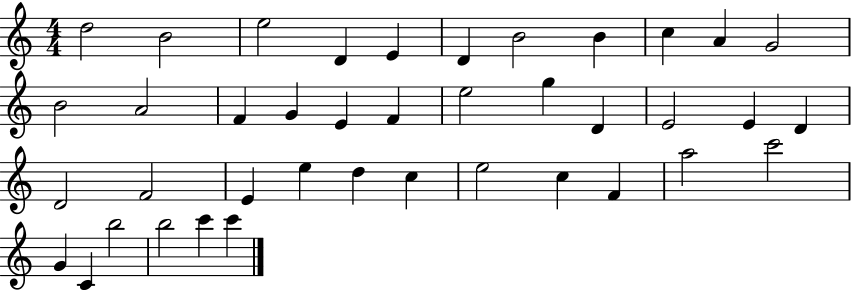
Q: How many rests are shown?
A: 0